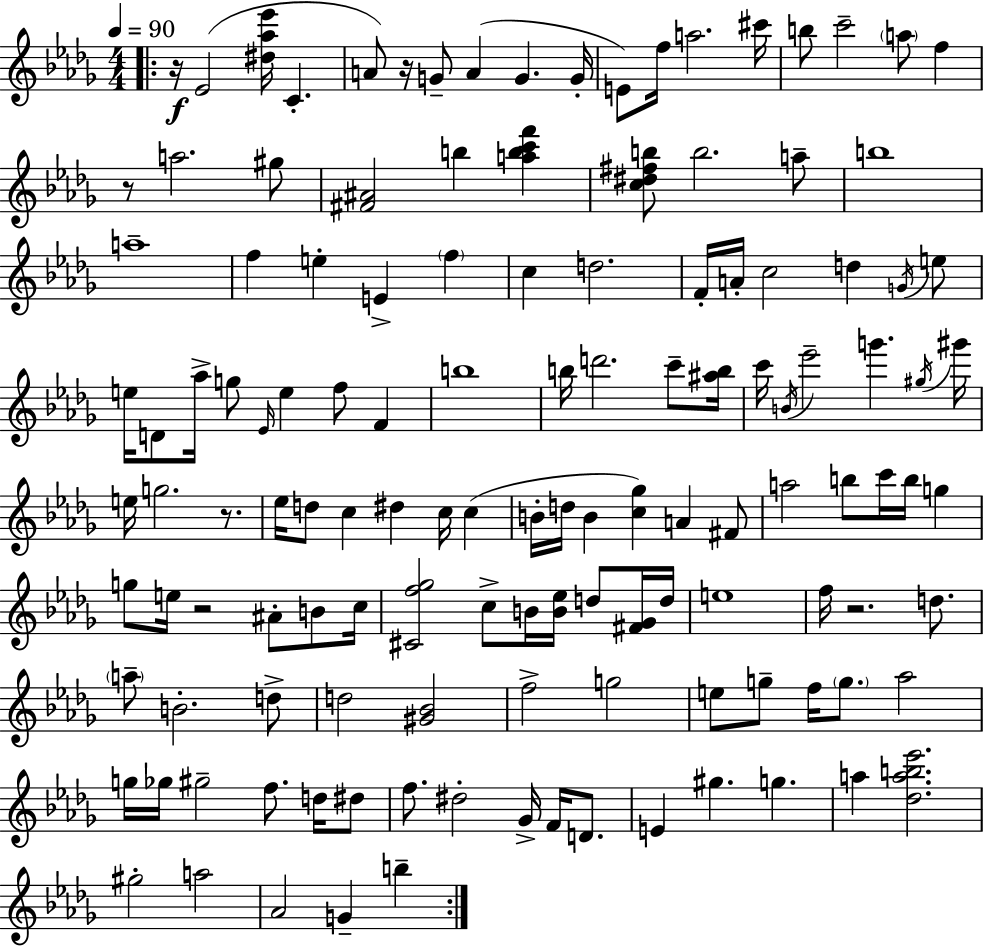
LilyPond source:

{
  \clef treble
  \numericTimeSignature
  \time 4/4
  \key bes \minor
  \tempo 4 = 90
  \repeat volta 2 { \bar ".|:" r16\f ees'2( <dis'' aes'' ees'''>16 c'4.-. | a'8) r16 g'8-- a'4( g'4. g'16-. | e'8) f''16 a''2. cis'''16 | b''8 c'''2-- \parenthesize a''8 f''4 | \break r8 a''2. gis''8 | <fis' ais'>2 b''4 <a'' b'' c''' f'''>4 | <c'' dis'' fis'' b''>8 b''2. a''8-- | b''1 | \break a''1-- | f''4 e''4-. e'4-> \parenthesize f''4 | c''4 d''2. | f'16-. a'16-. c''2 d''4 \acciaccatura { g'16 } e''8 | \break e''16 d'8 aes''16-> g''8 \grace { ees'16 } e''4 f''8 f'4 | b''1 | b''16 d'''2. c'''8-- <ais'' b''>16 | c'''16 \acciaccatura { b'16 } ees'''2-- g'''4. \acciaccatura { gis''16 } gis'''16 | \break e''16 g''2. r8. | ees''16 d''8 c''4 dis''4 c''16 c''4( | b'16-. d''16 b'4 <c'' ges''>4) a'4 fis'8 | a''2 b''8 c'''16 b''16 g''4 | \break g''8 e''16 r2 ais'8-. b'8 c''16 | <cis' f'' ges''>2 c''8-> b'16 <b' ees''>16 d''8 <fis' ges'>16 d''16 | e''1 | f''16 r2. d''8. | \break \parenthesize a''8-- b'2.-. d''8-> | d''2 <gis' bes'>2 | f''2-> g''2 | e''8 g''8-- f''16 \parenthesize g''8. aes''2 | \break g''16 ges''16 gis''2-- f''8. d''16 dis''8 | f''8. dis''2-. ges'16-> f'16 d'8. | e'4 gis''4. g''4. | a''4 <des'' a'' b'' ees'''>2. | \break gis''2-. a''2 | aes'2 g'4-- b''4-- | }
}